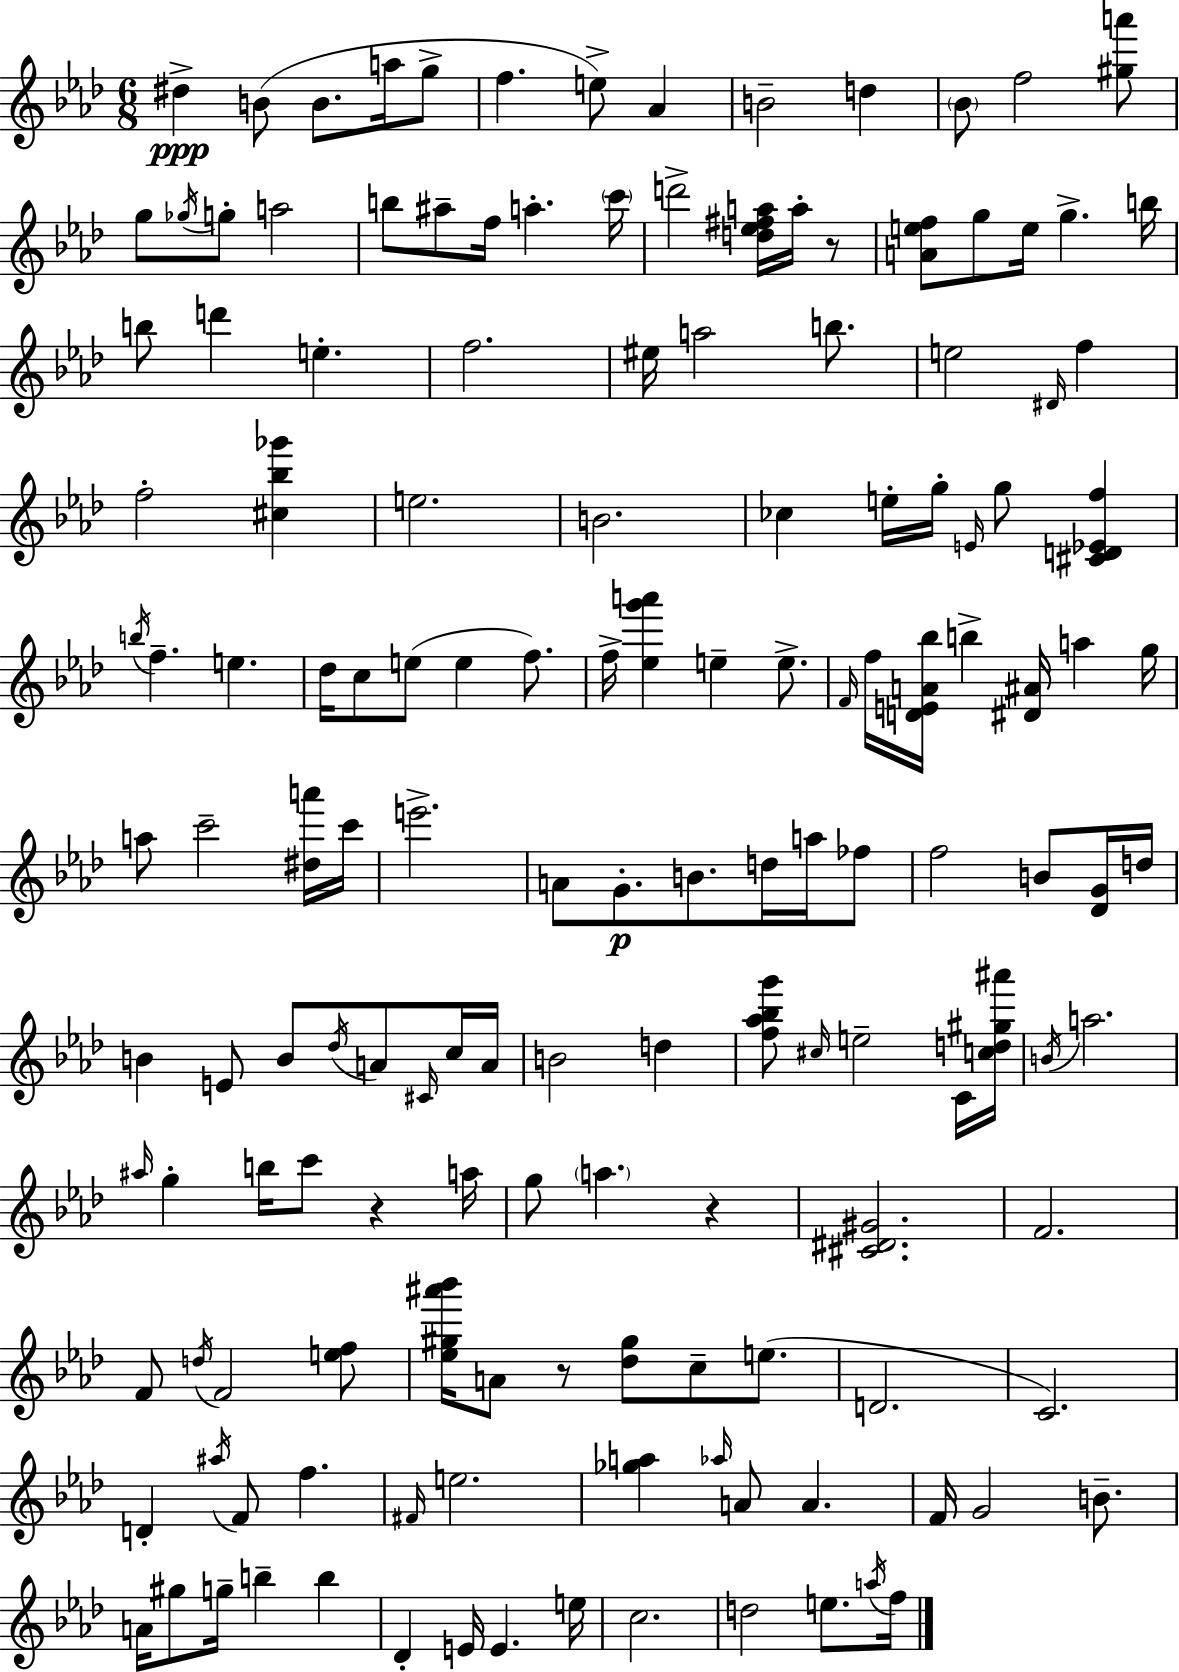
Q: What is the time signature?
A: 6/8